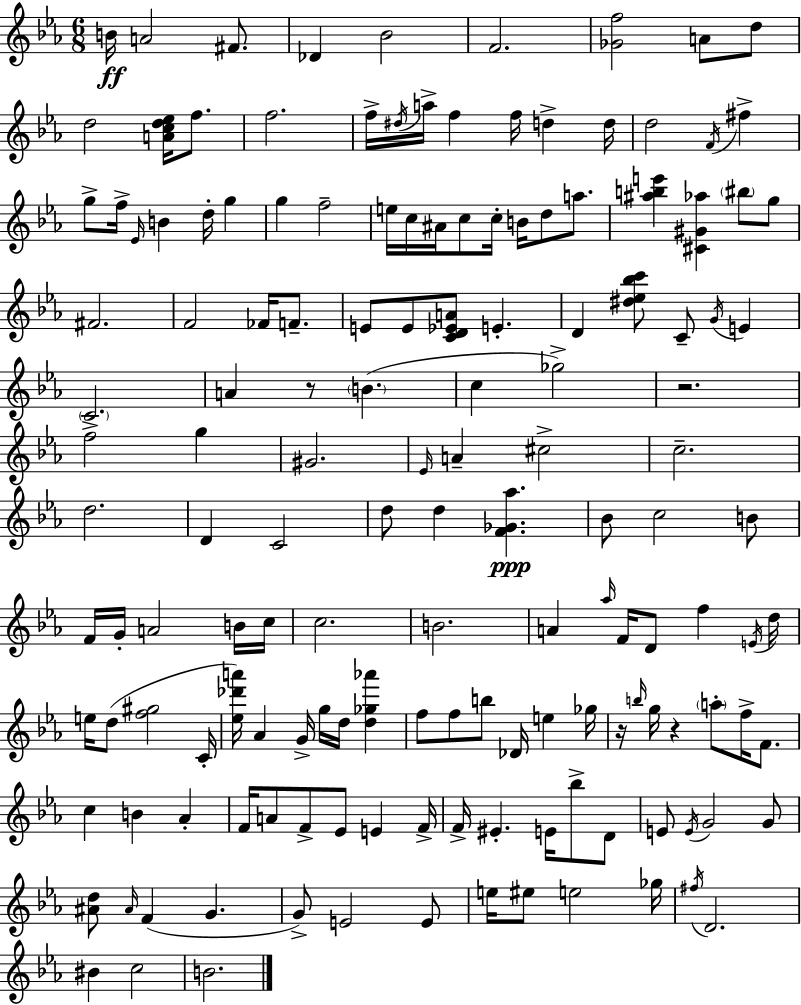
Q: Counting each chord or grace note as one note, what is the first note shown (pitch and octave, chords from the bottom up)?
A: B4